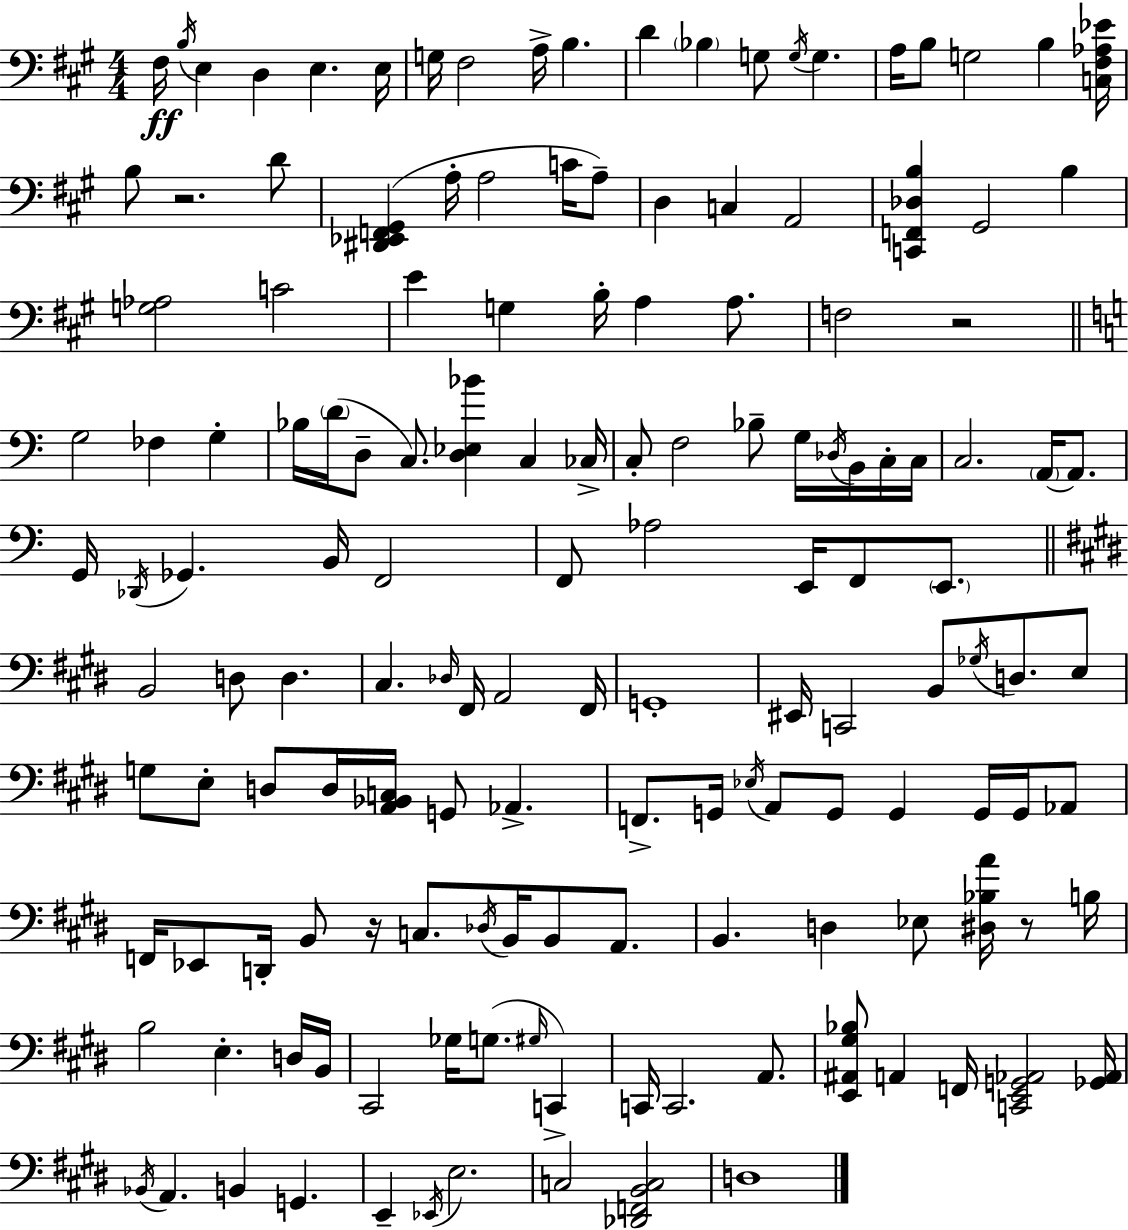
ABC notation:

X:1
T:
M:4/4
L:1/8
K:A clef=bass
!ff!F,/2 {/B,/2} E,2 D,2 E,3 E,/2 | =G,/2 F,4 !accent!A,/2 B,3 | D2 _B,2 =G, {/=G,/2} =G,3 | A,/2 B, =G,4 B,2 [=C,F,_A,_E]/2 |
B, z6 D | ([^D,,_E,,=F,,G,,]2 .A,/2 A,4 =C/2 !tenuto!A,) | D,2 =C,2 A,,4 | [=C,,=F,,_D,B,]2 G,,4 B,2 |
[=G,_A,]4 =C4 | E2 =G,2 .B,/2 A,2 A,3/2 | =F,4 z4 ||
K:Am clef=bass
G,4 _F,2 .G,2 | _B,/2 (D/2 !tenuto!D, C,3/2) [D,_E,_B]2 C,2 !accent!_C,/2 | .C, F,4 !tenuto!_B, G,/2 {/_D,/2} =B,,/2 .C,/2 C,/2 | C,6 A,,/2- A,,3/2 |
G,,/2 {/_D,,/2} _G,,3 B,,/2 F,,4 | F,, _A,4 E,,/2 F,, E,,3/2 ||
K:E clef=bass
B,,4 =D, =D,3 | C,3 {_D,/2} F,,/2 A,,4 F,,/2 | .=G,,8 | ^E,,/2 =C,,4 B,, {/_G,/2} =D,3/2 =E, |
=G, .E, =D, =D,/2 [A,,_B,,=C,]/2 =G,, !accent!_A,,3 | !accent!=F,,3/2 =G,,/2 {/_E,/2} A,, =G,, =G,,2 =G,,/2 =G,,/2 _A,, | =F,,/2 _E,, .=D,,/2 B,, z/2 =C,3/2 {/_D,/2} B,,/2 B,, A,,3/2 | B,,3 =D,2 _E, [^D,_B,A]/2 z =B,/2 |
B,4 .E,3 =D,/2 B,,/2 | C,,4 _G,/2 (=G,3/2 {^G,/2} !accent!=C,,2) | =C,,/2 =C,,6 A,,3/2 | [E,,^A,,G,_B,] =A,,2 =F,,/2 [=C,,E,,=G,,_A,,]4 [_G,,_A,,]/2 |
{/_B,,/2} A,,3 =B,,2 =G,,3 | !tenuto!E,,2 {/_E,,/2} =E,6 | =C,4 [_D,,=F,,B,,=C,]4 | =D,8 |]